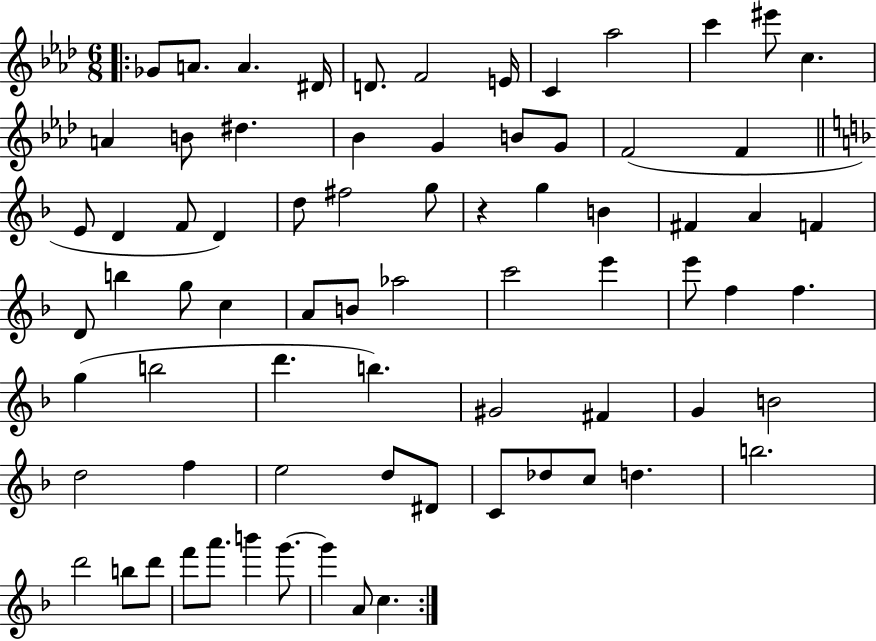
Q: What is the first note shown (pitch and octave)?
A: Gb4